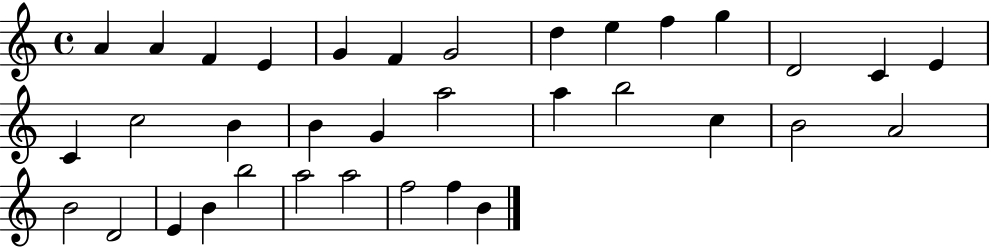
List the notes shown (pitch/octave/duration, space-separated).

A4/q A4/q F4/q E4/q G4/q F4/q G4/h D5/q E5/q F5/q G5/q D4/h C4/q E4/q C4/q C5/h B4/q B4/q G4/q A5/h A5/q B5/h C5/q B4/h A4/h B4/h D4/h E4/q B4/q B5/h A5/h A5/h F5/h F5/q B4/q